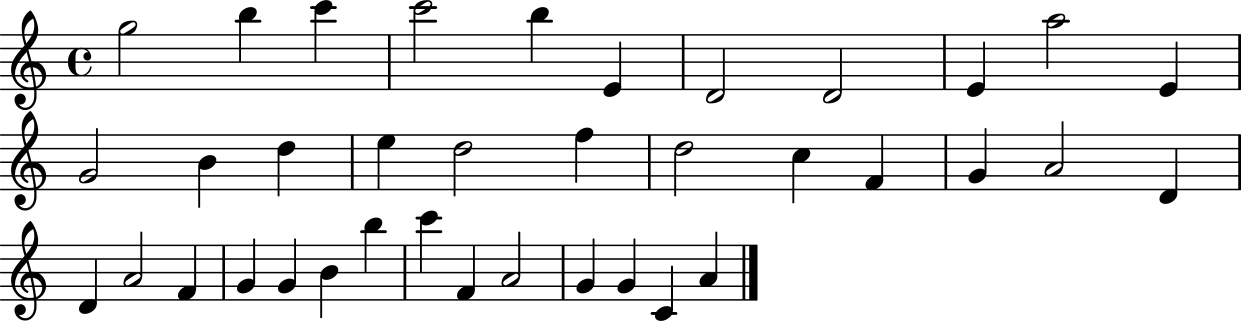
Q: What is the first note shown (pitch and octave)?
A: G5